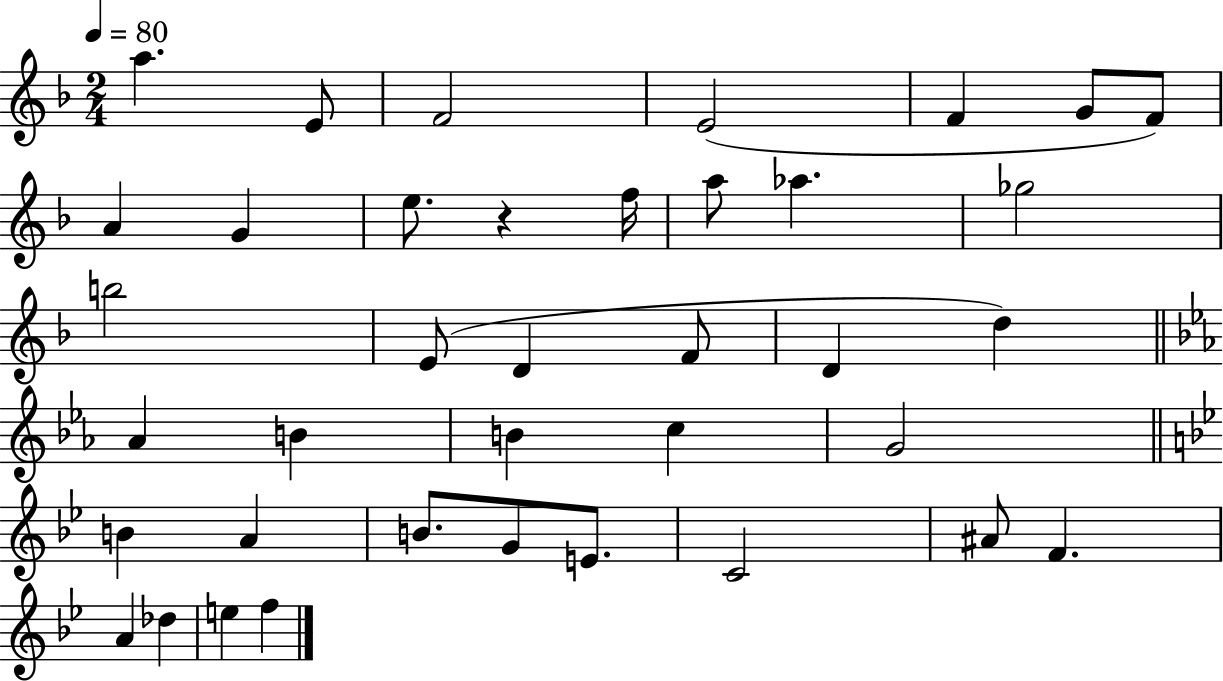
X:1
T:
M:2/4
L:1/8
Q:1/4=80
K:F
a3 E | F4 | (E4 | F2 G F) |
A2 G2 | e3/2 z2 f/2 | a _a3 | _g4 |
=b4 | (E D2 F | D2 d2) ||
K:Eb
A2 =B2 | =B2 c2 | G4 ||
K:Bb
=B2 A2 | =B3/2 G =E3/2 | C4 | ^A F3 |
A2 _d2 | =e2 f2 |]